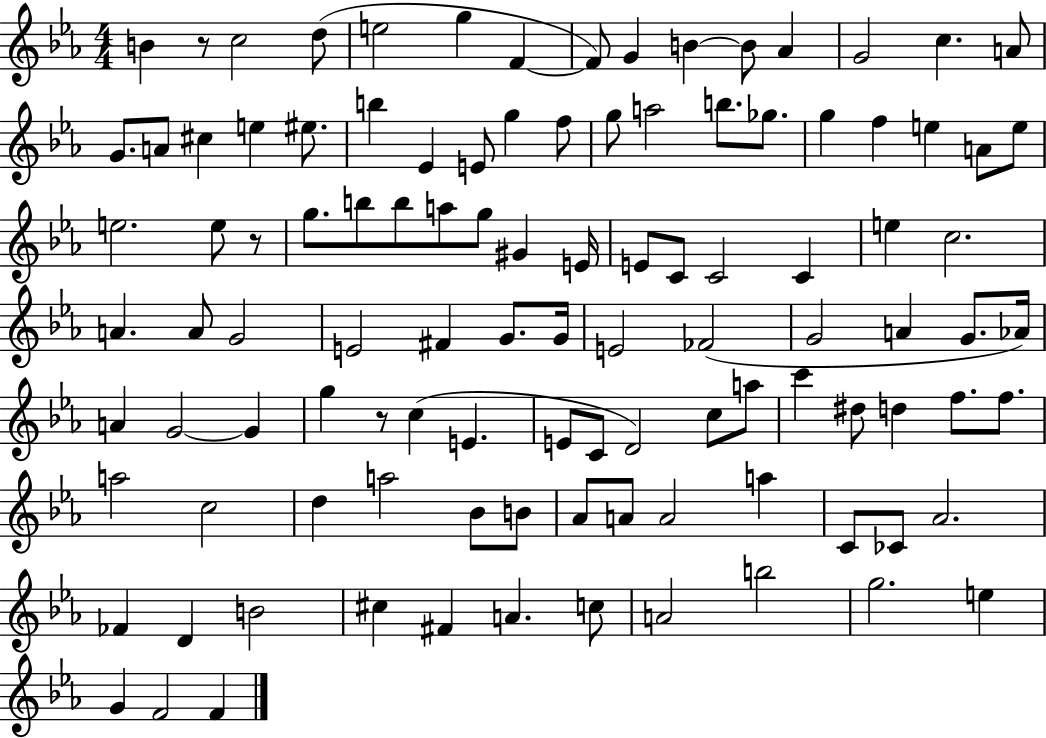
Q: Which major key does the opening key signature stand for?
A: Eb major